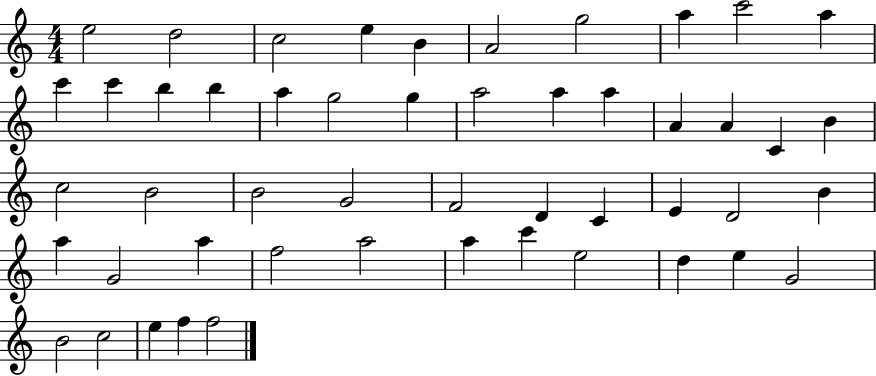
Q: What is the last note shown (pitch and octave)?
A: F5